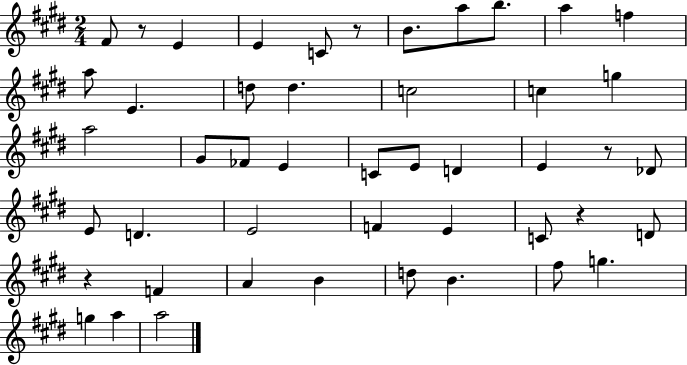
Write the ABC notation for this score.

X:1
T:
M:2/4
L:1/8
K:E
F z E2 | E2 =C z | B3/2 a b3/2 | a2 =f2 |
a E3 | =d =d3 | =c4 | =c2 =g2 |
a4 | G _F E2 | =C E =D2 | E2 z _D |
E =D3 | E4 | =F2 E2 | =C z2 =D |
z2 =F2 | A2 B2 | =d B3 | f =g3 |
=g2 a2 | a4 |]